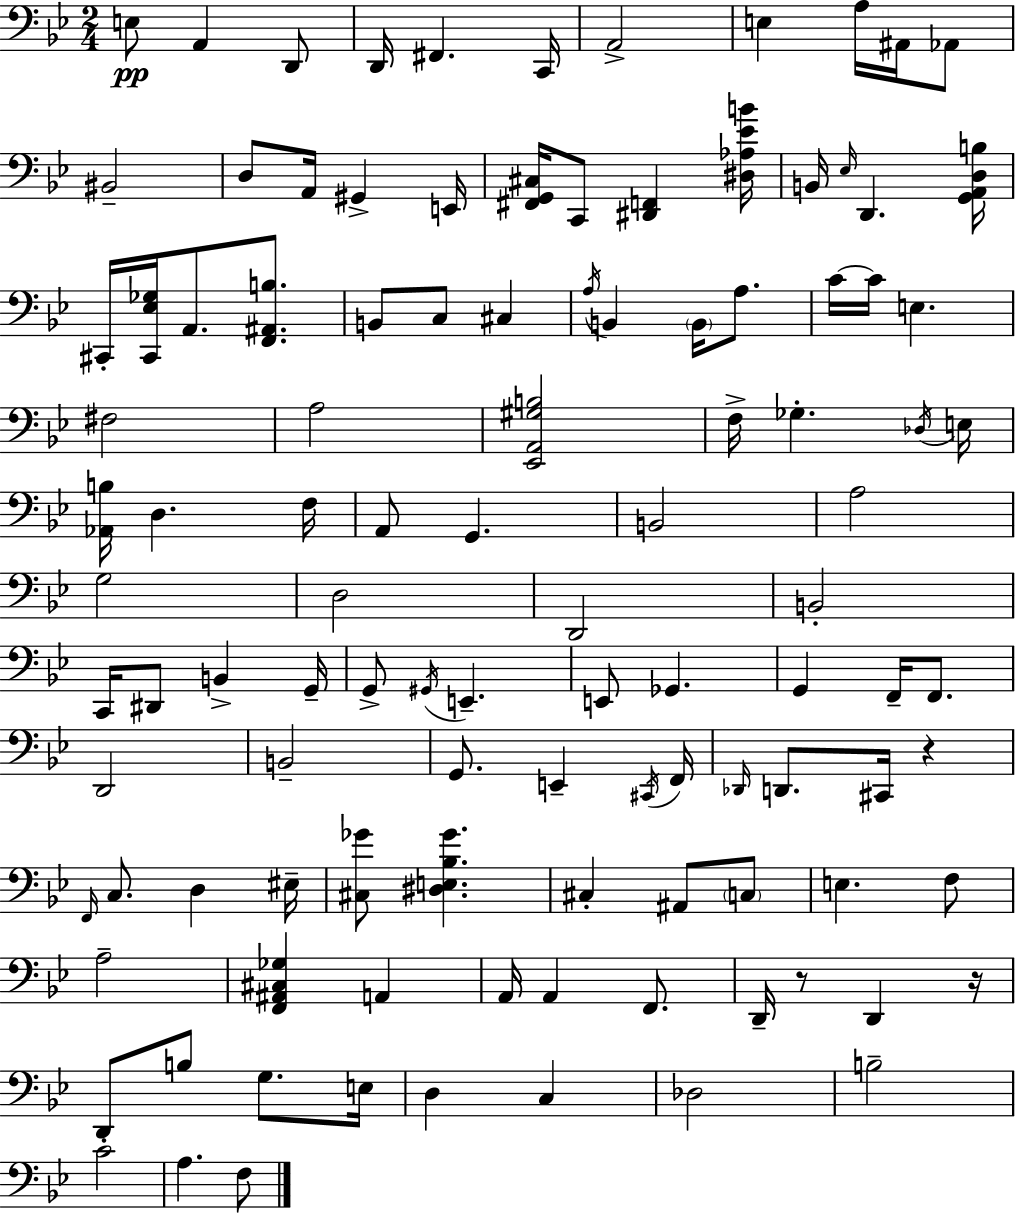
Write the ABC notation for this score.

X:1
T:
M:2/4
L:1/8
K:Bb clef=bass
!pp!=E, A,,2 D,, | D,,/2 ^F,,3 C,,/2 | !accent!A,,4 | =E,2 A,/2 ^A,,/2 _A,, |
!tenuto!^B,,4 | D, A,,/2 !accent!^G,,2 =E,,/2 | [^F,,G,,^C,]/2 =C,, [^D,,=F,,]2 [^D,_A,E=B]/2 | =B,,/2 {E,/2} D,,3 [G,,A,,D,=B,]/2 |
.^C,,/2 [^C,,E,_G,]/2 A,,3/2 [F,,^A,,=B,]3/2 | =B,, C, ^C,2 | {/A,/2} =B,,2 =B,,/2 A,3/2 | C/2- C/2 =E,3 |
^F,4 | A,4 | [E,,A,,^G,=B,]4 | !accent!F,/2 ._G,3 {/_D,/2} =E,/2 |
[_A,,=B,]/2 D,3 F,/2 | A,, G,,3 | =B,,4 | A,4 |
G,4 | D,4 | D,,4 | .=B,,4 |
C,,/2 ^D,, !accent!=B,,2 !tenuto!G,,/2 | !accent!G,, {/^G,,/2} !tenuto!=E,,3 | =E,, _G,,3 | G,,2 !tenuto!F,,/2 F,,3/2 |
D,,4 | !tenuto!=B,,4 | G,,3/2 !tenuto!=E,,2 {/^C,,/2} F,,/2 | {_D,,/2} =D,,3/2 ^C,,/2 z2 |
{F,,/2} C,3/2 D,2 !tenuto!^E,/2 | [^C,_G] [^D,=E,B,_G]3 | .^C,2 ^A,, =C, | =E,3 F, |
!tenuto!A,4 | [F,,^A,,^C,_G,]2 =A,,2 | A,,/2 A,,2 F,,3/2 | !tenuto!D,,/2 z D,,2 z/2 |
D,, =B, G,3/2 =E,/2 | D,2 C,2 | _D,4 | !tenuto!=B,4 |
.C4 | A,3 F, |]